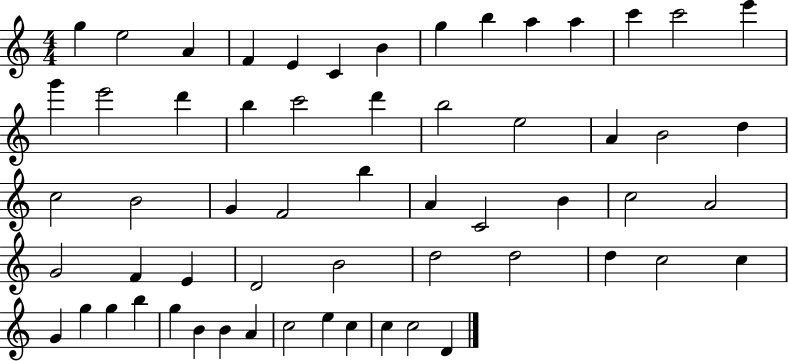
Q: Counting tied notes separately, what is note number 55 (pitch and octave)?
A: E5